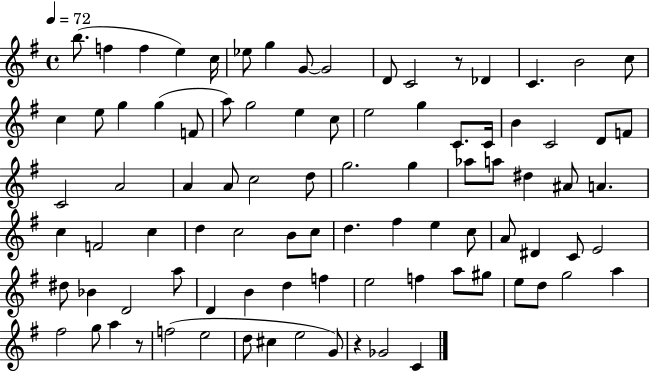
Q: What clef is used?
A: treble